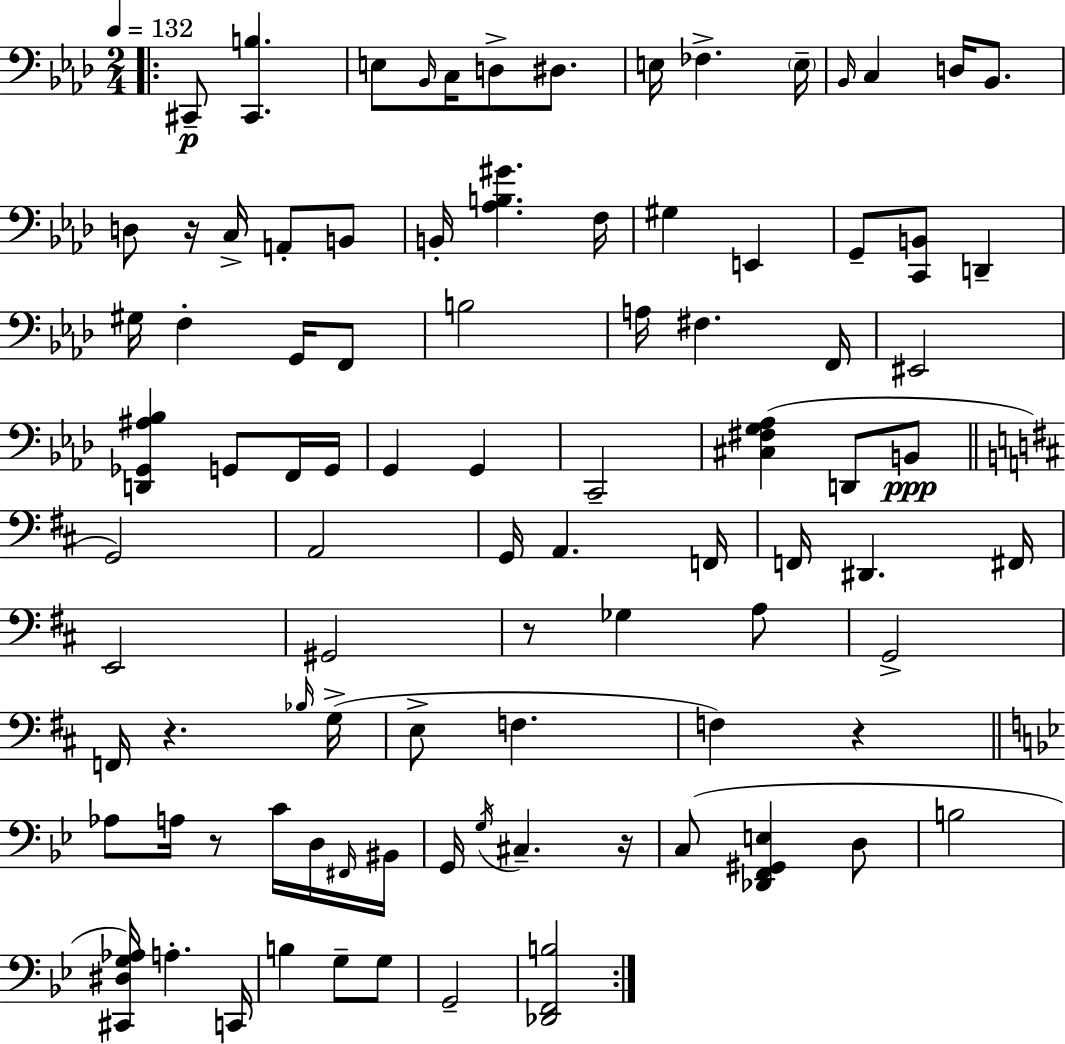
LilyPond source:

{
  \clef bass
  \numericTimeSignature
  \time 2/4
  \key aes \major
  \tempo 4 = 132
  \repeat volta 2 { \bar ".|:" cis,8--\p <cis, b>4. | e8 \grace { bes,16 } c16 d8-> dis8. | e16 fes4.-> \parenthesize e16-- | \grace { bes,16 } c4 d16 bes,8. | \break d8 r16 c16-> a,8-. b,8 | b,16-. <aes b gis'>4. f16 | gis4 e,4 | g,8-- <c, b,>8 d,4-- | \break gis16 f4-. g,16 f,8 | b2 | a16 fis4. f,16 | eis,2 | \break <d, ges, ais bes>4 g,8 f,16 g,16 | g,4 g,4 | c,2-- | <cis fis g aes>4( d,8 b,8\ppp | \break \bar "||" \break \key b \minor g,2) | a,2 | g,16 a,4. f,16 | f,16 dis,4. fis,16 | \break e,2 | gis,2 | r8 ges4 a8 | g,2-> | \break f,16 r4. \grace { bes16 }( g16-> | e8-> f4. | f4) r4 | \bar "||" \break \key g \minor aes8 a16 r8 c'16 d16 \grace { fis,16 } bis,16 | g,16 \acciaccatura { g16 } cis4.-- r16 | c8( <des, f, gis, e>4 d8 | b2 | \break <cis, dis g aes>16) a4.-. c,16 | b4 g8-- g8 | g,2-- | <des, f, b>2 | \break }
}